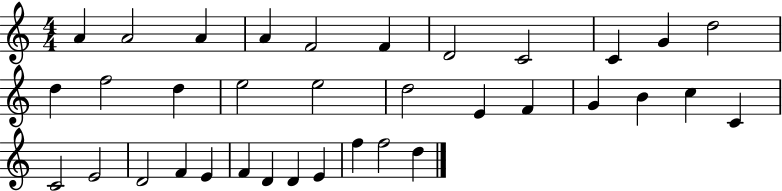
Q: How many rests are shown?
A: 0